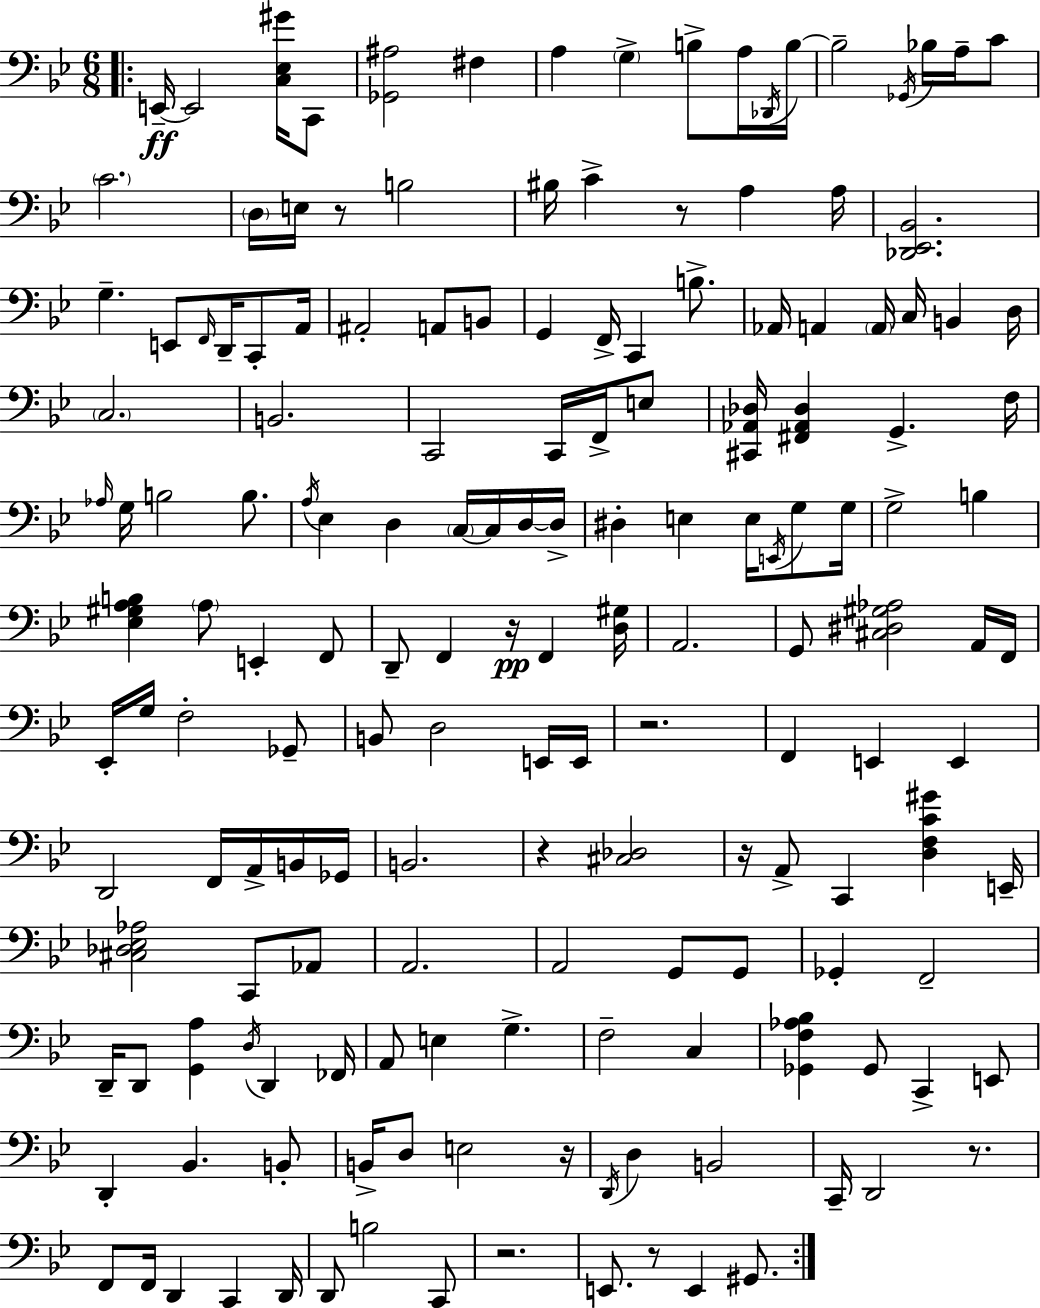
E2/s E2/h [C3,Eb3,G#4]/s C2/e [Gb2,A#3]/h F#3/q A3/q G3/q B3/e A3/s {Db2/s} B3/s B3/h {Gb2/s} Bb3/s A3/s C4/e C4/h. D3/s E3/s R/e B3/h B#3/s C4/q R/e A3/q A3/s [Db2,Eb2,Bb2]/h. G3/q. E2/e {F2/s} D2/s C2/e A2/s A#2/h A2/e B2/e G2/q F2/s C2/q B3/e. Ab2/s A2/q A2/s C3/s B2/q D3/s C3/h. B2/h. C2/h C2/s F2/s E3/e [C#2,Ab2,Db3]/s [F#2,Ab2,Db3]/q G2/q. F3/s {Ab3/s} G3/s B3/h B3/e. {A3/s} Eb3/q D3/q C3/s C3/s D3/s D3/s D#3/q E3/q E3/s {E2/s} G3/e G3/s G3/h B3/q [Eb3,G#3,A3,B3]/q A3/e E2/q F2/e D2/e F2/q R/s F2/q [D3,G#3]/s A2/h. G2/e [C#3,D#3,G#3,Ab3]/h A2/s F2/s Eb2/s G3/s F3/h Gb2/e B2/e D3/h E2/s E2/s R/h. F2/q E2/q E2/q D2/h F2/s A2/s B2/s Gb2/s B2/h. R/q [C#3,Db3]/h R/s A2/e C2/q [D3,F3,C4,G#4]/q E2/s [C#3,Db3,Eb3,Ab3]/h C2/e Ab2/e A2/h. A2/h G2/e G2/e Gb2/q F2/h D2/s D2/e [G2,A3]/q {D3/s} D2/q Fb2/s A2/e E3/q G3/q. F3/h C3/q [Gb2,F3,Ab3,Bb3]/q Gb2/e C2/q E2/e D2/q Bb2/q. B2/e B2/s D3/e E3/h R/s {D2/s} D3/q B2/h C2/s D2/h R/e. F2/e F2/s D2/q C2/q D2/s D2/e B3/h C2/e R/h. E2/e. R/e E2/q G#2/e.